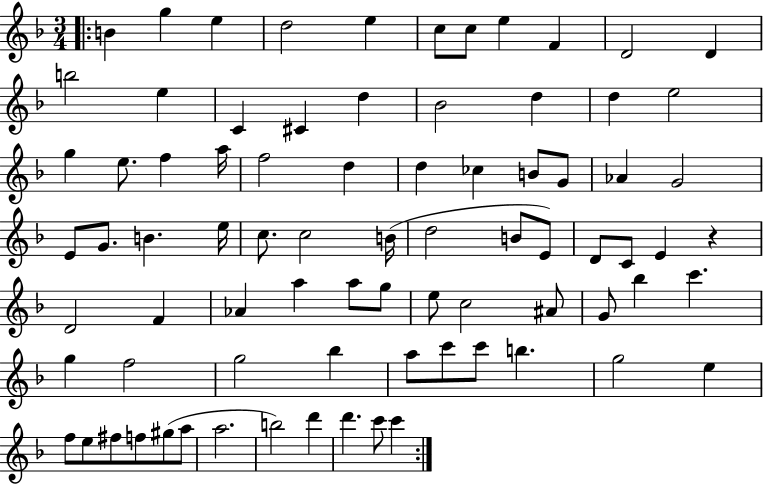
X:1
T:
M:3/4
L:1/8
K:F
|: =B2 g2 e2 | d4 e2 | c c e2 F2 | D4 D2 |
=b4 e2 | C2 ^C2 d2 | B4 d2 | d2 e4 |
g2 e3/2 f2 a/2 | f4 d2 | d2 _c2 =B G | _A2 G4 |
E G3/2 =B3 e/2 | c3/2 c4 (=B/2 | d4 =B E) | D C E2 z2 |
D4 F2 | _A2 =a2 =a g | e c4 ^A | G b2 c'3 |
g2 f4 | g4 b2 | a c' c' =b3 | g4 e2 |
f e ^f =f (^g a | a6 | =b4) d'2 | d'3 c' c'2 :|